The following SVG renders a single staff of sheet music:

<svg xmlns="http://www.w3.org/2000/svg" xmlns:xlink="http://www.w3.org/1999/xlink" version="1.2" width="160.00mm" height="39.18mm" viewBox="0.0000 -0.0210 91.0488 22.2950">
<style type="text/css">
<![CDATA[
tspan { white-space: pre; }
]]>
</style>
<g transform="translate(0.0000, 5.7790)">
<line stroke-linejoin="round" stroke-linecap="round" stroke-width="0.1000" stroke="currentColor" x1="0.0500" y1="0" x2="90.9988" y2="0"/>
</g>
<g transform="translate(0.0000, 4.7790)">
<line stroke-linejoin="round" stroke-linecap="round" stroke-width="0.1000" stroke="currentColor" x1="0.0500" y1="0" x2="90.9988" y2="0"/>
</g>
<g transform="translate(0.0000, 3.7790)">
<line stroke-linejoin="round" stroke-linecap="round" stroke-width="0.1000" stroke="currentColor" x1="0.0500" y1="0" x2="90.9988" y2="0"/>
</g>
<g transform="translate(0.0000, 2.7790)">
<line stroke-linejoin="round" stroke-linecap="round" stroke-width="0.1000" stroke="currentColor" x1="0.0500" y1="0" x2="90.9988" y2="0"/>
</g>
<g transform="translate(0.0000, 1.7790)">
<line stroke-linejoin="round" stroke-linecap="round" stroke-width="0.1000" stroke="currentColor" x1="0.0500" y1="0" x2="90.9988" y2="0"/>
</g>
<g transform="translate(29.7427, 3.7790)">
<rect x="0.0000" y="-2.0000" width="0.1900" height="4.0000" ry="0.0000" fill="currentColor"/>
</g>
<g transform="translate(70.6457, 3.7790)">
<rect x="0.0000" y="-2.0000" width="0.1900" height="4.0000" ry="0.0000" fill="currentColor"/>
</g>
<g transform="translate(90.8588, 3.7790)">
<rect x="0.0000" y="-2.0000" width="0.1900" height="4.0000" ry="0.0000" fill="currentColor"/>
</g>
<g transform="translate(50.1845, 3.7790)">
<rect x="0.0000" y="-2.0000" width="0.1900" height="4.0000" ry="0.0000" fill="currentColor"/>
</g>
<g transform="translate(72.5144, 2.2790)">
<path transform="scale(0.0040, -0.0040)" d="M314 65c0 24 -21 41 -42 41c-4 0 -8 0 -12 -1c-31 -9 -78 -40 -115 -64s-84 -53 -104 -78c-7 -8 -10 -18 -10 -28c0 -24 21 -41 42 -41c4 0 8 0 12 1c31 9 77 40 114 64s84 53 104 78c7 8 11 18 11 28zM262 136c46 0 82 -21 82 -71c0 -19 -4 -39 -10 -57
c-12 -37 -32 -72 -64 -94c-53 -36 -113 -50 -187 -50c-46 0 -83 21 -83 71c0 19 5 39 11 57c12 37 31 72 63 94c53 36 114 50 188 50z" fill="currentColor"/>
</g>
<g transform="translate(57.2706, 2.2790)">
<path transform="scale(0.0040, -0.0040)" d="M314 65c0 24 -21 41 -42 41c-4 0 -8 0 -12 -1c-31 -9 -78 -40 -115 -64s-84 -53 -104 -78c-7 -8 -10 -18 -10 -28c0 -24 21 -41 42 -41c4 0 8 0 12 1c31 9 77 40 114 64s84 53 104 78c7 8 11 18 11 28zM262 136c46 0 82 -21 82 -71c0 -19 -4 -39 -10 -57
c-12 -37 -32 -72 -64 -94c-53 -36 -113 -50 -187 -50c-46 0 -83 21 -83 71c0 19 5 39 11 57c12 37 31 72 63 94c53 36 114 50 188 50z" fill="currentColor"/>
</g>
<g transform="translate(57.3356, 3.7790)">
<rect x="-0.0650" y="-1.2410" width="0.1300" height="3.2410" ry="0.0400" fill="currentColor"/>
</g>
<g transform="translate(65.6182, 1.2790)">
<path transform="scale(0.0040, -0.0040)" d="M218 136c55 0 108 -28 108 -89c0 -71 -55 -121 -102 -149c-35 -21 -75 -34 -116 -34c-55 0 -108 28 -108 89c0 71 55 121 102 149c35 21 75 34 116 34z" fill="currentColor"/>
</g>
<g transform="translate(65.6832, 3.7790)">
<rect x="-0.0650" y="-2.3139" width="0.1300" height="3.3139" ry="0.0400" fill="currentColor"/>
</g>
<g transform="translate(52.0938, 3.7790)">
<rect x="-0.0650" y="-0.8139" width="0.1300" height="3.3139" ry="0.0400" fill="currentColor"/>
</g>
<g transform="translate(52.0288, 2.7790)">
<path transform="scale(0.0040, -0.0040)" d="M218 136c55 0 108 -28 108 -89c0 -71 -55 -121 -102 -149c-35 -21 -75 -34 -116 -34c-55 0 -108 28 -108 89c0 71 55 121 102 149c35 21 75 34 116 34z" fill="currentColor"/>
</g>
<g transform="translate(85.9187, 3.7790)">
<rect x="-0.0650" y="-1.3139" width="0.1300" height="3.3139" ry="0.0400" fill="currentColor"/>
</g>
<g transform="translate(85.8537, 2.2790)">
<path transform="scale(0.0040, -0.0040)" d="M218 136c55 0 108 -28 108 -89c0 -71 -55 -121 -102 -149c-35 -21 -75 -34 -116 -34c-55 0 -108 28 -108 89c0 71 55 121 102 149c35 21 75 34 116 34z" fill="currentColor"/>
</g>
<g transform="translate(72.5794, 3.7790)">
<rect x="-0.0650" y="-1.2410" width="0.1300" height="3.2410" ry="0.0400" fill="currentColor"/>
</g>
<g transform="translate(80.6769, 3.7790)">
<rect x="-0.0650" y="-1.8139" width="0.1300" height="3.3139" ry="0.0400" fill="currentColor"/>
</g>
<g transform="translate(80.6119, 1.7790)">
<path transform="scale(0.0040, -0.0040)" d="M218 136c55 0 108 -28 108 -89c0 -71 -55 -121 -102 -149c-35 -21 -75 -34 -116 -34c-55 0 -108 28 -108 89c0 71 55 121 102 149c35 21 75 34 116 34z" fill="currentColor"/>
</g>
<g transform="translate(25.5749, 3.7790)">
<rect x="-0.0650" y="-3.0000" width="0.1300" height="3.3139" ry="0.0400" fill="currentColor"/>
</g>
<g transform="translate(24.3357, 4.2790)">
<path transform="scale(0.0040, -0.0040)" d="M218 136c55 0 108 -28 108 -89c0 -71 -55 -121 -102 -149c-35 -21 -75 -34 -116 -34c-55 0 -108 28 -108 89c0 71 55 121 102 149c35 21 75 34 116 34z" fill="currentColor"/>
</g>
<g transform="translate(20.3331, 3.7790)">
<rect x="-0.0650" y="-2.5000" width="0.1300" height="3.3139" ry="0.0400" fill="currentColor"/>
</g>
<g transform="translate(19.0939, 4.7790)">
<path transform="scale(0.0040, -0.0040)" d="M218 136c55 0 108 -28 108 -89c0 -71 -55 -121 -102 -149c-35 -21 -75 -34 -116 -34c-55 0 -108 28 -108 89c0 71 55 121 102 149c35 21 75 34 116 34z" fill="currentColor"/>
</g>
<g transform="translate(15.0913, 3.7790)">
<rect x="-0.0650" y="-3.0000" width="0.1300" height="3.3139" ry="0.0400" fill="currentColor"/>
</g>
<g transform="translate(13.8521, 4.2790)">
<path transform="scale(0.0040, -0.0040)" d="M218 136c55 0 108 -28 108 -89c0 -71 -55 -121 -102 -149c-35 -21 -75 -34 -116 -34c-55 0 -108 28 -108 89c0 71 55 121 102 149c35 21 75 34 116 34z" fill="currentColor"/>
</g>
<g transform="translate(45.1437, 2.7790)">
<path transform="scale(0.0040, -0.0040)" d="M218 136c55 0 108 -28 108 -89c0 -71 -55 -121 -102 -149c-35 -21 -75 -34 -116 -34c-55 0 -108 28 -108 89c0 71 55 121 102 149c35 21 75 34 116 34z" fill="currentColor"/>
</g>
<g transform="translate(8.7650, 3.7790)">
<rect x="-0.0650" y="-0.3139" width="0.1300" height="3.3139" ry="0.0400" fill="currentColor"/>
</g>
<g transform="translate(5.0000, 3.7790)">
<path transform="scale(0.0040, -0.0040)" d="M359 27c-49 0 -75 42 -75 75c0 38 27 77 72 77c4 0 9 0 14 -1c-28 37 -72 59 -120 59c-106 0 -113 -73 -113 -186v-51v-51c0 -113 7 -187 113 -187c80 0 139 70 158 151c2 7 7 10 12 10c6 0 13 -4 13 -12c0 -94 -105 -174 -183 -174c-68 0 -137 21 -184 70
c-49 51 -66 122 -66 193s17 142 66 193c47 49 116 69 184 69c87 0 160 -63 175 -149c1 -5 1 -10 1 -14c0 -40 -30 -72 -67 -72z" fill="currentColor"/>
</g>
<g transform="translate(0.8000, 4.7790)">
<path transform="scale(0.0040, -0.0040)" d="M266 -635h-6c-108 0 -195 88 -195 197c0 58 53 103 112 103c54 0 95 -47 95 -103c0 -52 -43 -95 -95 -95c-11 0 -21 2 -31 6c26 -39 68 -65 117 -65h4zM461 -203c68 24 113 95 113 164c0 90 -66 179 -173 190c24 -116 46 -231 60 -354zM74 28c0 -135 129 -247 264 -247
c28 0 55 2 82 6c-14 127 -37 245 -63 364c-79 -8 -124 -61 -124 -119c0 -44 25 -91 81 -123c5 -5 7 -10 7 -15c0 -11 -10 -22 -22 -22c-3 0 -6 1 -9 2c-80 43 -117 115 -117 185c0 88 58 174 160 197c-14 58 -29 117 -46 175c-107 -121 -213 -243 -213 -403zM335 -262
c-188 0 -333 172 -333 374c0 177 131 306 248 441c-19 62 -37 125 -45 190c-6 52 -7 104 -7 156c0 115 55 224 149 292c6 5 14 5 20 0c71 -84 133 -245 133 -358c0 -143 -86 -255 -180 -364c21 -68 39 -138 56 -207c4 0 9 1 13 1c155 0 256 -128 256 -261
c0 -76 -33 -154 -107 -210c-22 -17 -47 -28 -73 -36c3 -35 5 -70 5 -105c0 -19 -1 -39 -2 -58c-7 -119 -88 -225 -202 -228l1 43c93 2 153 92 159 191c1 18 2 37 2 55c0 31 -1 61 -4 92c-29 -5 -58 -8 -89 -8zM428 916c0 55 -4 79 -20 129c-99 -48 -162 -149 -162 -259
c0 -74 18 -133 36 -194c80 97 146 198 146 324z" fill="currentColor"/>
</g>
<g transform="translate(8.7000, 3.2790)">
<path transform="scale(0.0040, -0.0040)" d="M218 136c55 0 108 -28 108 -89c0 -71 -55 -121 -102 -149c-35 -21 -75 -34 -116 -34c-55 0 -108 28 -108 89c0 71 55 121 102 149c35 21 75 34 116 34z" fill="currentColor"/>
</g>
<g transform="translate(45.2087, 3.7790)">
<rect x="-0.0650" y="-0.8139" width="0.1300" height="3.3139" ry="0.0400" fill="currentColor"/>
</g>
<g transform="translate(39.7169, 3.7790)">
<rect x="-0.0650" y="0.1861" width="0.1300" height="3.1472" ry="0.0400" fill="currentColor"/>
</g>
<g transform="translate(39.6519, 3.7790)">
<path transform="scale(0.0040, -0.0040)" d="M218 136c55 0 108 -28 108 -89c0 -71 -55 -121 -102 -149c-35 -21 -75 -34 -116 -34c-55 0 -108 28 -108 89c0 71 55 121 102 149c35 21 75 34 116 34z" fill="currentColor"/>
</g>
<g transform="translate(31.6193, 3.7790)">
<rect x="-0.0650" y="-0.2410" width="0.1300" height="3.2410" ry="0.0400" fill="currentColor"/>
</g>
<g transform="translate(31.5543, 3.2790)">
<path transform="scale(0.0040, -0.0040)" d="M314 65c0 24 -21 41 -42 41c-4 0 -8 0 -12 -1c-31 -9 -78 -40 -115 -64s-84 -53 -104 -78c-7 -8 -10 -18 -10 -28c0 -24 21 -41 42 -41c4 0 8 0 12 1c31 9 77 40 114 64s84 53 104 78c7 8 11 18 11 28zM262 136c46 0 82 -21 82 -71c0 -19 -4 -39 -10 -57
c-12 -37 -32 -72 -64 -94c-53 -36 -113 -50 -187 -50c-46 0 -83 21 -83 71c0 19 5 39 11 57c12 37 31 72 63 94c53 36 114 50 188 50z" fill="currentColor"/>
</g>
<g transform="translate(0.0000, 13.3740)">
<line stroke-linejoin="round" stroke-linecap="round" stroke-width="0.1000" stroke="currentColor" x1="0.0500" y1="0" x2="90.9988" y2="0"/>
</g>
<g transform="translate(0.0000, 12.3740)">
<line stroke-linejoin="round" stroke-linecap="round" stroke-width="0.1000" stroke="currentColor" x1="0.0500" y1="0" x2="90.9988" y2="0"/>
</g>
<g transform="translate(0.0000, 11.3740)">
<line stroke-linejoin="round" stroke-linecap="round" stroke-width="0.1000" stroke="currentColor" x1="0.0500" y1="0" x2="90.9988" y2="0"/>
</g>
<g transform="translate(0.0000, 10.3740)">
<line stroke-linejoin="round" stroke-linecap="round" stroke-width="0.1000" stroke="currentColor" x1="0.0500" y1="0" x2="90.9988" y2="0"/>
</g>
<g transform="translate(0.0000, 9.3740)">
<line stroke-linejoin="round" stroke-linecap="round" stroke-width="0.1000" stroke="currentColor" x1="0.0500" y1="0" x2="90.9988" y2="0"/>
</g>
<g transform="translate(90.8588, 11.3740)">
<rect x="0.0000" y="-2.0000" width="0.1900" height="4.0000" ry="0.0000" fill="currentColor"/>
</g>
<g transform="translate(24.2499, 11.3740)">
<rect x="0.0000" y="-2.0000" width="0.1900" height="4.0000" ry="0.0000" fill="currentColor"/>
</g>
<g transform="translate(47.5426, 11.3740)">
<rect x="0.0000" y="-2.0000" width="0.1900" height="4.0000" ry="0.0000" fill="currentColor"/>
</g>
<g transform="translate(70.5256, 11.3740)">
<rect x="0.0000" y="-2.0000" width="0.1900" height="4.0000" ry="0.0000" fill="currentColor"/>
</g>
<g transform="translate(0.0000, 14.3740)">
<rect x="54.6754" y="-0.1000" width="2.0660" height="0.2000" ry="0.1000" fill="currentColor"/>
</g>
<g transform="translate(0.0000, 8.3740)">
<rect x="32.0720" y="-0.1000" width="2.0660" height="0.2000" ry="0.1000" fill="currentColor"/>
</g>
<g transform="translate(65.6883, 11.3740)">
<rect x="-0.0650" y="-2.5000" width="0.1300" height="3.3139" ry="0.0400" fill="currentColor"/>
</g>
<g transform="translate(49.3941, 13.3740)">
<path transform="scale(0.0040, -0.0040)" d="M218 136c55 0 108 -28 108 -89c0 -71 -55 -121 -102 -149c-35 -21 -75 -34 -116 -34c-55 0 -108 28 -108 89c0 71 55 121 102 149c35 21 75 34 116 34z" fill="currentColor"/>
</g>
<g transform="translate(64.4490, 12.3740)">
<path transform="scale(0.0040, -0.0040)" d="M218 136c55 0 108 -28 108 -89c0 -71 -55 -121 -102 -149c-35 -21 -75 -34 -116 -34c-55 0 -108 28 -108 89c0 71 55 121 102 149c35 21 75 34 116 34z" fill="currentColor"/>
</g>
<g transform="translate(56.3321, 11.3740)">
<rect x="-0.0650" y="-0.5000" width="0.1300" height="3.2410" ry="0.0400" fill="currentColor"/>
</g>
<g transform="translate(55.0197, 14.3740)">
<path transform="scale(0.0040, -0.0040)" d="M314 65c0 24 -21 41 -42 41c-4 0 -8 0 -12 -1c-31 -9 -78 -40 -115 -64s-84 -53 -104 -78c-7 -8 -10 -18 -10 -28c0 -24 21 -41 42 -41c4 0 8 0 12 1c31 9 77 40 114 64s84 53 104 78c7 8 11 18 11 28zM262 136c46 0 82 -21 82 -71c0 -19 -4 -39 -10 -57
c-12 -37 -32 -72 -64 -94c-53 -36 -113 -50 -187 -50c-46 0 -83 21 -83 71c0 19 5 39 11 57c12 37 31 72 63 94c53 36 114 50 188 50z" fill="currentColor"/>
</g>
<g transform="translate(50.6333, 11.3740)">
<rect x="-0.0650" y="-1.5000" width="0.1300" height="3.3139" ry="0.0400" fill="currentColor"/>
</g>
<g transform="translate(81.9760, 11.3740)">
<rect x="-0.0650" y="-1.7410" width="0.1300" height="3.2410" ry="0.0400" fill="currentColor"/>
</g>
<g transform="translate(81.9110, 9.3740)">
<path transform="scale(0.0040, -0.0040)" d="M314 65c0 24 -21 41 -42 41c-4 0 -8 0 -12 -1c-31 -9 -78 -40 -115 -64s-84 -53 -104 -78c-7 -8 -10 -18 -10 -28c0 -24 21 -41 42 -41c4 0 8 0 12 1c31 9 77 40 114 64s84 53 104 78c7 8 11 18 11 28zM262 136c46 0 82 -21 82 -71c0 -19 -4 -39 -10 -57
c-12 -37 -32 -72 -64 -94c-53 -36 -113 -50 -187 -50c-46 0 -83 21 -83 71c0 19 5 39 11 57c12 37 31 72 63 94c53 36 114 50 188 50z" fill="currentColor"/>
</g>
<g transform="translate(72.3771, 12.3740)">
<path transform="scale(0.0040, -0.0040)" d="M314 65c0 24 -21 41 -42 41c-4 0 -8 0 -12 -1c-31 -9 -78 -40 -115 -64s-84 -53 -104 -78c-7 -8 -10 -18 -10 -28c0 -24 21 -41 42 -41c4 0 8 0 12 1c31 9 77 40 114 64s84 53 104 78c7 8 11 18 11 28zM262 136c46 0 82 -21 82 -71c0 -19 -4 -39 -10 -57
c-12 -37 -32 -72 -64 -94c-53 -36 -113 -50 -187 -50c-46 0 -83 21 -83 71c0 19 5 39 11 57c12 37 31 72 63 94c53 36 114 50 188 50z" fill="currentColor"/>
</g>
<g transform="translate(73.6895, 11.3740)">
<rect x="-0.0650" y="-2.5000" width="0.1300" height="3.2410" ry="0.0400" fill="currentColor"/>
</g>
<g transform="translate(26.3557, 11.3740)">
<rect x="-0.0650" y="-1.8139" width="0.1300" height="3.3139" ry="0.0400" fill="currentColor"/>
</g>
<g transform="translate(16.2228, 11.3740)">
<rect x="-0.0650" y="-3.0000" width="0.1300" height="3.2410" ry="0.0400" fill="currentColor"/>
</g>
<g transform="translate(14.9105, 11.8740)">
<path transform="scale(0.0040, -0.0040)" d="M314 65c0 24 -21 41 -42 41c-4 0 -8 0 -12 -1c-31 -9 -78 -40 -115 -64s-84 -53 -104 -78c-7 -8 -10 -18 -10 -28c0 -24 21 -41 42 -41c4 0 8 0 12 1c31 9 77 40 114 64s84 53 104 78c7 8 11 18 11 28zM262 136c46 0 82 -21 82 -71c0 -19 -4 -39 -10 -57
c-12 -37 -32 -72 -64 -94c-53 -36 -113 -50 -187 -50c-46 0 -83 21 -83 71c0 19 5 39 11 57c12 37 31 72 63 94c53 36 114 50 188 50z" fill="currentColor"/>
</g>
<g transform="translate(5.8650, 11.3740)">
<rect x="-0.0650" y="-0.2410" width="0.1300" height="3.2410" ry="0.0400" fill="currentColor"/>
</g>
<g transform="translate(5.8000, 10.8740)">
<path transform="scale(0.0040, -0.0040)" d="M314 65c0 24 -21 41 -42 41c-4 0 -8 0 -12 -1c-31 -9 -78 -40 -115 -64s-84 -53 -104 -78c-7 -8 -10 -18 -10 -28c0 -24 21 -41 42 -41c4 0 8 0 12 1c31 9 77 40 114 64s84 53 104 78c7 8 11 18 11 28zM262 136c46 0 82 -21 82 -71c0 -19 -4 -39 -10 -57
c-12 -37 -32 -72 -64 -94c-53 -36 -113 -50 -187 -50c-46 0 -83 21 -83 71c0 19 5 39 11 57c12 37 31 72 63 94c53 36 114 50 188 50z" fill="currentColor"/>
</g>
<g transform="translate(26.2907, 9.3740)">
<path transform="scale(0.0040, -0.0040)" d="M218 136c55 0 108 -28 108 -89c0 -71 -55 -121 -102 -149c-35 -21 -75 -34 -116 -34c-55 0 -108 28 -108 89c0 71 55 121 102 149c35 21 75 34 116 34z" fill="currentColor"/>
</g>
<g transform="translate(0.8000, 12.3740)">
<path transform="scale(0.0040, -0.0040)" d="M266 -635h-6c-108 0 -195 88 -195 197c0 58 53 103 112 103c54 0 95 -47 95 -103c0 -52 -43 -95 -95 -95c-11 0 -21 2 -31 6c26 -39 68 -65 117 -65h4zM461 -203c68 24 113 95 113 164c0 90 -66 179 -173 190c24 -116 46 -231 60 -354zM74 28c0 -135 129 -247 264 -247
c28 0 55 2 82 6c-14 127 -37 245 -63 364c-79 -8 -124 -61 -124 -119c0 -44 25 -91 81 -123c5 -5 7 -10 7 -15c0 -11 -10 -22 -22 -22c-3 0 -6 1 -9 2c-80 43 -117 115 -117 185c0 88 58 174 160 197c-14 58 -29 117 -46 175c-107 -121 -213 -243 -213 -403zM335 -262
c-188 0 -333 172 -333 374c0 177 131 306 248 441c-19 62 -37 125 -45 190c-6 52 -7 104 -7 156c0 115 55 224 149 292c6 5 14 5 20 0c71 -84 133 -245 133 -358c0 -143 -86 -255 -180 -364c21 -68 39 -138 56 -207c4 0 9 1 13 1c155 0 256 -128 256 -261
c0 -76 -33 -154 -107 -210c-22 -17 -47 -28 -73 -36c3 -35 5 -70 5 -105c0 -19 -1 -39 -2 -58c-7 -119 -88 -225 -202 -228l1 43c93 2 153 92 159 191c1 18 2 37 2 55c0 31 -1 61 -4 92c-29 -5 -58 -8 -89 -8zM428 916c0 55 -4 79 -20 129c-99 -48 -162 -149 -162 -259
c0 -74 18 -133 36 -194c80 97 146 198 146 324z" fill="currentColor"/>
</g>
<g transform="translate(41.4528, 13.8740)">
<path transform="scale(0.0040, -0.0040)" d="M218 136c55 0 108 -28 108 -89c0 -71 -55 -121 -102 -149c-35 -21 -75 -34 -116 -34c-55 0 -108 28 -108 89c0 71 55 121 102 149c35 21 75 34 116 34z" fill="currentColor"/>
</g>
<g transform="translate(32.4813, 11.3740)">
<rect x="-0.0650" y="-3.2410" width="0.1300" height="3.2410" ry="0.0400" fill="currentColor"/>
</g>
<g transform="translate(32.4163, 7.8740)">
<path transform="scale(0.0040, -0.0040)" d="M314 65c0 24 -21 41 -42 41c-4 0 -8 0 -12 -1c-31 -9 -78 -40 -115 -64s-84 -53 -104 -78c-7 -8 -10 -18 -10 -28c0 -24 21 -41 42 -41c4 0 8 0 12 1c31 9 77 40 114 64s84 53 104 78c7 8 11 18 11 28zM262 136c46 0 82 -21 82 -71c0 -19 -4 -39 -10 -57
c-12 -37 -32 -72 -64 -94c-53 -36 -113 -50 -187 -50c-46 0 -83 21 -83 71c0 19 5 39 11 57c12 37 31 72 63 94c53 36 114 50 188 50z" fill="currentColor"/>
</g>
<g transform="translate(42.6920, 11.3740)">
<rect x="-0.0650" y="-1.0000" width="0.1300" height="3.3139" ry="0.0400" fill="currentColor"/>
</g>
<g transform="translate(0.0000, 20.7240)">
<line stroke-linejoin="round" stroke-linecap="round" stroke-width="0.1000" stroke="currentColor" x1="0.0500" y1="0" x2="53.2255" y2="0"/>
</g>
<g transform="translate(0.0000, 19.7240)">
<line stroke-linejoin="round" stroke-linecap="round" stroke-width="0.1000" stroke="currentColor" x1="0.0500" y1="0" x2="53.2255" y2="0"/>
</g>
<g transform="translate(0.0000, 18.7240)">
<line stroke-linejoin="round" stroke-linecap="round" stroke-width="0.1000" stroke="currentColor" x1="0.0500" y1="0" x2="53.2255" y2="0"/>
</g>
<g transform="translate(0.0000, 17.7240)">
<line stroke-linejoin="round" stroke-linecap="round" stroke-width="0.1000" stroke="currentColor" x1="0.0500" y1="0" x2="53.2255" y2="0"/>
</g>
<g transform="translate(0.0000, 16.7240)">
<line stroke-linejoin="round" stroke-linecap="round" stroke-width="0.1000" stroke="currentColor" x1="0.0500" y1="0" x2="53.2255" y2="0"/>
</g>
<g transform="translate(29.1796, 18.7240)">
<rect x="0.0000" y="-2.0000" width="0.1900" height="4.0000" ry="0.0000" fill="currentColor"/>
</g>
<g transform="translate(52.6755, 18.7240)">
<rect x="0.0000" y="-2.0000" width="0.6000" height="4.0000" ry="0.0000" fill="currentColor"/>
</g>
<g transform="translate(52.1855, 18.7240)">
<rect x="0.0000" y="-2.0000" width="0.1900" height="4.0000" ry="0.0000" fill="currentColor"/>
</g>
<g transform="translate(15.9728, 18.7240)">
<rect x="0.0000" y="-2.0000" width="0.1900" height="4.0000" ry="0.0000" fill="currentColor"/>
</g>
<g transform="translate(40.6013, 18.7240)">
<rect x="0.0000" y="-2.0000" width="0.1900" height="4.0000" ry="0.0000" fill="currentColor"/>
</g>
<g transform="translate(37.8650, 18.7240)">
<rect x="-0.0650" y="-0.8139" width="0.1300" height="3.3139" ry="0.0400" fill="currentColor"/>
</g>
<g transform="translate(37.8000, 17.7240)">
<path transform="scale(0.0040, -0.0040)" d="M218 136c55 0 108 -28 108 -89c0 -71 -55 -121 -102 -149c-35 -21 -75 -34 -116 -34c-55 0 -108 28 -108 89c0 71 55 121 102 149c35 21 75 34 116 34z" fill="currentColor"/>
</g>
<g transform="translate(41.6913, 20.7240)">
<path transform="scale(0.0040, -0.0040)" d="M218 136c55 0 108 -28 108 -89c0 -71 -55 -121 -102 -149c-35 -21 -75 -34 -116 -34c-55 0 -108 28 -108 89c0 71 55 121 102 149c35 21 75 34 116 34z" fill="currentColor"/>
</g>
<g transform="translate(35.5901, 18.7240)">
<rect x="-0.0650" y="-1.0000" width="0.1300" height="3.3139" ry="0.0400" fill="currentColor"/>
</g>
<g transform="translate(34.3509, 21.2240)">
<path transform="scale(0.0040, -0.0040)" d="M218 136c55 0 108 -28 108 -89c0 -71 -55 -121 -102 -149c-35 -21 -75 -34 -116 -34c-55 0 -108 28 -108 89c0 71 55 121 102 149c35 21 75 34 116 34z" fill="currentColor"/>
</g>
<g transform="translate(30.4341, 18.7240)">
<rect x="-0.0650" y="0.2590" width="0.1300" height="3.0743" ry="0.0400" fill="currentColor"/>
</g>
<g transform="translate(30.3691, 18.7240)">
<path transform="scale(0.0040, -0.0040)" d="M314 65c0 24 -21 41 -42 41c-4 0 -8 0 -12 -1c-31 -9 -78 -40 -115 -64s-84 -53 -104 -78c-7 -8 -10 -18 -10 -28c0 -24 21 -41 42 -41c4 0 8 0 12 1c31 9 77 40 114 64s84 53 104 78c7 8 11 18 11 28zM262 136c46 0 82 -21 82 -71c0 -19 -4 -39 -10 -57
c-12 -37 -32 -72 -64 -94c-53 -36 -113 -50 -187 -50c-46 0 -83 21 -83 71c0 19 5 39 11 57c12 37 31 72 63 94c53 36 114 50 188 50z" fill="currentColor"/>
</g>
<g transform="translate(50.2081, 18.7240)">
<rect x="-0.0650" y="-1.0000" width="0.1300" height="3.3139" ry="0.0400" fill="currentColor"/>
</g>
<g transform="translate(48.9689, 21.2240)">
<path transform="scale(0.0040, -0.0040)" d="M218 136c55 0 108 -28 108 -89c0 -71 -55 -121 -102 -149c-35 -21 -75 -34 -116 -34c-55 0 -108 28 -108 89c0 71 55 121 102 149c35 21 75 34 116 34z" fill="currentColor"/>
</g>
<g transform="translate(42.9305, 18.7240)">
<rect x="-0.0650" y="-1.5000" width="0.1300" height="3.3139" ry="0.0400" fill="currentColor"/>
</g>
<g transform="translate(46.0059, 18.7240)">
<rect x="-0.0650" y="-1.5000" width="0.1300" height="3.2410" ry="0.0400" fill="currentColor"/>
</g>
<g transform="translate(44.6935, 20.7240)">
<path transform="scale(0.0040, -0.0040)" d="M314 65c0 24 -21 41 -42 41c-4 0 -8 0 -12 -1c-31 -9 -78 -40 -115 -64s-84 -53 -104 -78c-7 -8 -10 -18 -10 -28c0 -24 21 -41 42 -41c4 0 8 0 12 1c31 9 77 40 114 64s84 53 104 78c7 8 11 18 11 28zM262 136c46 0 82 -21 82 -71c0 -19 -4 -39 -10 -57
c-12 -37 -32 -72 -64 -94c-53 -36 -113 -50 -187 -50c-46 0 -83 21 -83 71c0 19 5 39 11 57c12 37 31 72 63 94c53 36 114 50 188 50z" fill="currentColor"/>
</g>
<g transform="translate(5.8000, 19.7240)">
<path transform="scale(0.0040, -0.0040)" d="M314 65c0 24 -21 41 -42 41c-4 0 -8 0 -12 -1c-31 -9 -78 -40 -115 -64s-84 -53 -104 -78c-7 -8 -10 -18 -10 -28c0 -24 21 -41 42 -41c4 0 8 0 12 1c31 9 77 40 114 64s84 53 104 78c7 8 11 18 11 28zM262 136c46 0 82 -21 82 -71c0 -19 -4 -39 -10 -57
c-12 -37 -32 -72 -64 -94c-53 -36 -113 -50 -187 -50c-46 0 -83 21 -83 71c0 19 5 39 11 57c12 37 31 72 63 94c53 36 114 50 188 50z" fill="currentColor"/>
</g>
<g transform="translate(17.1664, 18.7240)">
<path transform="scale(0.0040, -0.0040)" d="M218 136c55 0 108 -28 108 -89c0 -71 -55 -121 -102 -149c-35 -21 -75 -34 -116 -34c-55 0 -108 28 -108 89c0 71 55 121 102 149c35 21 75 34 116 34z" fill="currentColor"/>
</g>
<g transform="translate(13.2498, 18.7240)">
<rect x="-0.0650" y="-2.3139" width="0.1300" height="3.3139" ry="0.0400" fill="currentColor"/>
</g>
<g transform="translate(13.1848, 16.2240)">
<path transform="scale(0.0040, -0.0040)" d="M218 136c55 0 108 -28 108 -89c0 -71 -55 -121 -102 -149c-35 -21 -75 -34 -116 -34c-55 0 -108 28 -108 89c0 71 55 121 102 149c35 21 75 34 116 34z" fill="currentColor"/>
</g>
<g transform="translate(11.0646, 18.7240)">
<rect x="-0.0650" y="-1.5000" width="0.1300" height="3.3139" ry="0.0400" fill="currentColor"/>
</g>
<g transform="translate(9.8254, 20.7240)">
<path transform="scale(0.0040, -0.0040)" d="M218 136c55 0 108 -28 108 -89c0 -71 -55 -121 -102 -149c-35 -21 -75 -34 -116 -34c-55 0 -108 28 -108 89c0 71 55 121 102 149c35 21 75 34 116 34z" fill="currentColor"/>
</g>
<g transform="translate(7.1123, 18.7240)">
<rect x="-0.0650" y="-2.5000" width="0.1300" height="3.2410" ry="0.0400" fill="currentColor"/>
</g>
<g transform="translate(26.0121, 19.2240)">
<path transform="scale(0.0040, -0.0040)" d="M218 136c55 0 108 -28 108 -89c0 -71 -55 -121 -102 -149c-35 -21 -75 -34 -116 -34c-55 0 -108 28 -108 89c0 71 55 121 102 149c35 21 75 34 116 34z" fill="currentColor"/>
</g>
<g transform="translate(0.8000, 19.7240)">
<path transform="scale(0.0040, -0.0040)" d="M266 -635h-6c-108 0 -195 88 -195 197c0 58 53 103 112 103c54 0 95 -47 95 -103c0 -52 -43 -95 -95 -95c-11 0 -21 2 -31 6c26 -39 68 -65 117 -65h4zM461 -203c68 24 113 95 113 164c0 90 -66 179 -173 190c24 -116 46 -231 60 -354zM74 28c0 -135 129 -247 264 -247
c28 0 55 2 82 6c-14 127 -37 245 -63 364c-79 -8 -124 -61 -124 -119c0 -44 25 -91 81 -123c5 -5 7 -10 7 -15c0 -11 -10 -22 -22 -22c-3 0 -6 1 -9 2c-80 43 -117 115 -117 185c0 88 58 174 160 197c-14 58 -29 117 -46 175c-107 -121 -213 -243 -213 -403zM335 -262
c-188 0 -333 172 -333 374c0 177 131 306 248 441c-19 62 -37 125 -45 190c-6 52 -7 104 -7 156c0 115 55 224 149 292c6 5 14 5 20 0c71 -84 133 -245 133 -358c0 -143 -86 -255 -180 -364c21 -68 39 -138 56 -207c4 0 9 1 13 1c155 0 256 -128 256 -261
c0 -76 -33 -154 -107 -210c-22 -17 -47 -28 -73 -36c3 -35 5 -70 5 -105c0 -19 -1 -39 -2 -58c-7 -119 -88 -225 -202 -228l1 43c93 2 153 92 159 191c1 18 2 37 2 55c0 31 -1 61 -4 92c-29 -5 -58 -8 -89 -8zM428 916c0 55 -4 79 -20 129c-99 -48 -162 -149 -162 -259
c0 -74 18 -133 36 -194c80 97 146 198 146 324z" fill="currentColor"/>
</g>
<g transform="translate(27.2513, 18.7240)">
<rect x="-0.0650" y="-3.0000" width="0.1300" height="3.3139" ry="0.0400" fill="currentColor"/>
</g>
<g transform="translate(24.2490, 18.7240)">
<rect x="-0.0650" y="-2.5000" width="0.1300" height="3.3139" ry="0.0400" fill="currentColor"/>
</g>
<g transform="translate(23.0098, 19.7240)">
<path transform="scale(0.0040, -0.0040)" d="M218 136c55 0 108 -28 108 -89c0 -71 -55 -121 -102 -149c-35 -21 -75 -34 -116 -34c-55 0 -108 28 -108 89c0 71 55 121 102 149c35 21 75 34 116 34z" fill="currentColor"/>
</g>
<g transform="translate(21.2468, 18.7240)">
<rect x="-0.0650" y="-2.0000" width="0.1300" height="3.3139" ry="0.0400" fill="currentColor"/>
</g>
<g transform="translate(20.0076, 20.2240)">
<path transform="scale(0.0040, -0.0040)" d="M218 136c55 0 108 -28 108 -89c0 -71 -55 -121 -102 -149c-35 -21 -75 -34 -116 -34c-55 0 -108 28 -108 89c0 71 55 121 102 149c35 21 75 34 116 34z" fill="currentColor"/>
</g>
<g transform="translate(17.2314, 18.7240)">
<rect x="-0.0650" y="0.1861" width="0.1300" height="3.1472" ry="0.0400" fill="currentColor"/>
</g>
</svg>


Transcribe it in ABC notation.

X:1
T:
M:C
L:1/8
K:C
c2 A2 G2 A2 | c4 B2 d2 | d2 e4 g2 | e4 f2 e2 |
c4 A4 | f2 b4 D2 | E2 C4 G2 | G4 f4 |
G4 E2 g2 | B2 F2 G2 A2 | B4 D2 d2 | E2 E4 D2 |]